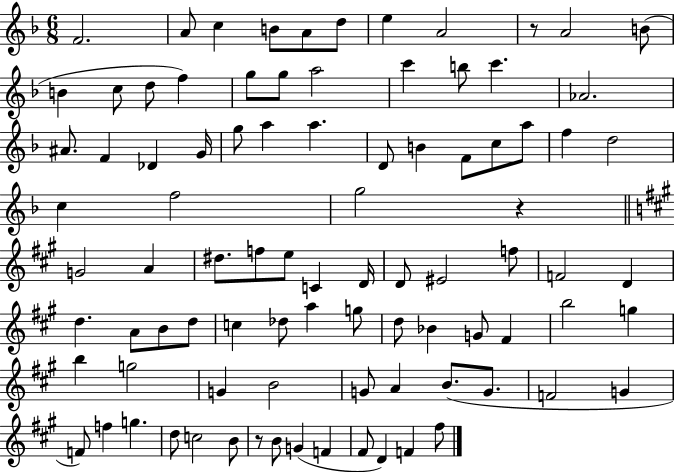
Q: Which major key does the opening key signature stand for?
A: F major